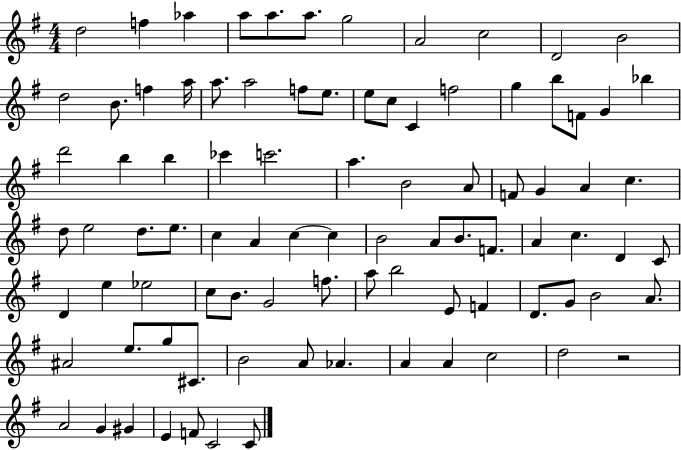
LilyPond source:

{
  \clef treble
  \numericTimeSignature
  \time 4/4
  \key g \major
  d''2 f''4 aes''4 | a''8 a''8. a''8. g''2 | a'2 c''2 | d'2 b'2 | \break d''2 b'8. f''4 a''16 | a''8. a''2 f''8 e''8. | e''8 c''8 c'4 f''2 | g''4 b''8 f'8 g'4 bes''4 | \break d'''2 b''4 b''4 | ces'''4 c'''2. | a''4. b'2 a'8 | f'8 g'4 a'4 c''4. | \break d''8 e''2 d''8. e''8. | c''4 a'4 c''4~ c''4 | b'2 a'8 b'8. f'8. | a'4 c''4. d'4 c'8 | \break d'4 e''4 ees''2 | c''8 b'8. g'2 f''8. | a''8 b''2 e'8 f'4 | d'8. g'8 b'2 a'8. | \break ais'2 e''8. g''8 cis'8. | b'2 a'8 aes'4. | a'4 a'4 c''2 | d''2 r2 | \break a'2 g'4 gis'4 | e'4 f'8 c'2 c'8 | \bar "|."
}